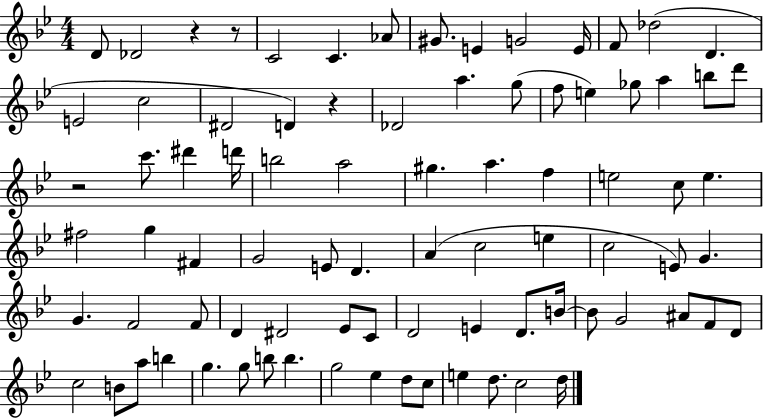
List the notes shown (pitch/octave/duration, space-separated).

D4/e Db4/h R/q R/e C4/h C4/q. Ab4/e G#4/e. E4/q G4/h E4/s F4/e Db5/h D4/q. E4/h C5/h D#4/h D4/q R/q Db4/h A5/q. G5/e F5/e E5/q Gb5/e A5/q B5/e D6/e R/h C6/e. D#6/q D6/s B5/h A5/h G#5/q. A5/q. F5/q E5/h C5/e E5/q. F#5/h G5/q F#4/q G4/h E4/e D4/q. A4/q C5/h E5/q C5/h E4/e G4/q. G4/q. F4/h F4/e D4/q D#4/h Eb4/e C4/e D4/h E4/q D4/e. B4/s B4/e G4/h A#4/e F4/e D4/e C5/h B4/e A5/e B5/q G5/q. G5/e B5/e B5/q. G5/h Eb5/q D5/e C5/e E5/q D5/e. C5/h D5/s